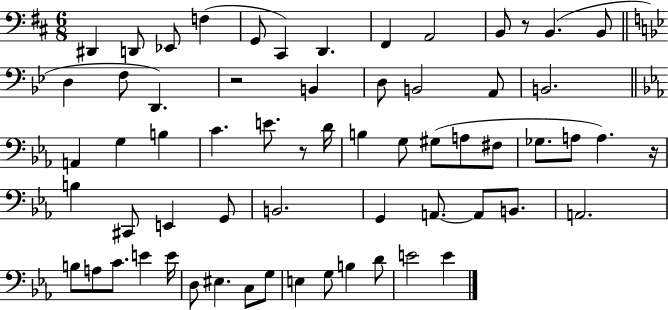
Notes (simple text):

D#2/q D2/e Eb2/e F3/q G2/e C#2/q D2/q. F#2/q A2/h B2/e R/e B2/q. B2/e D3/q F3/e D2/q. R/h B2/q D3/e B2/h A2/e B2/h. A2/q G3/q B3/q C4/q. E4/e. R/e D4/s B3/q G3/e G#3/e A3/e F#3/e Gb3/e. A3/e A3/q. R/s B3/q C#2/e E2/q G2/e B2/h. G2/q A2/e. A2/e B2/e. A2/h. B3/e A3/e C4/e. E4/q E4/s D3/e E#3/q. C3/e G3/e E3/q G3/e B3/q D4/e E4/h E4/q